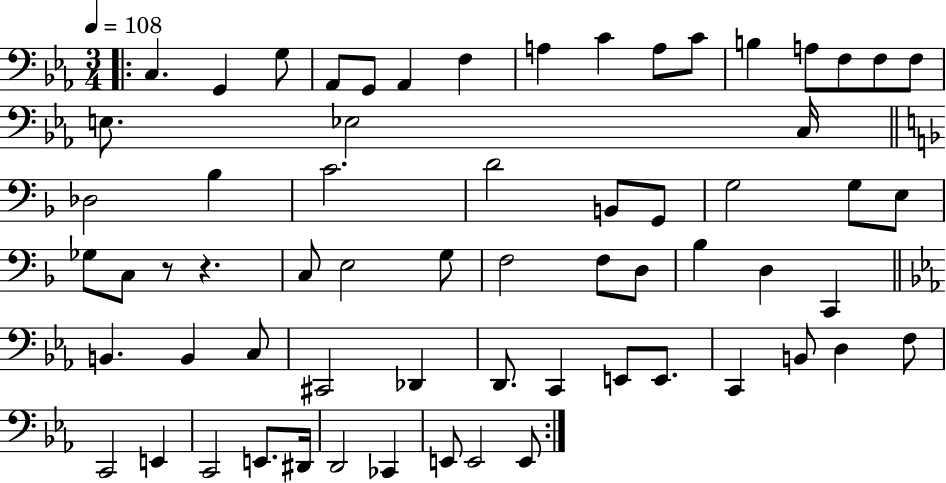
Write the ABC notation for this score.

X:1
T:
M:3/4
L:1/8
Q:1/4=108
K:Eb clef=bass
|: C,3 G,,2 G, | A,, G,, A,,2 F,2 | =A,2 C2 =A, C | =B,2 =A, F, F, F, |
=E,3/2 _E,4 C,/2 ||
K:Dm clef=bass
_D,4 B,2 | C6 | D4 =B,, G,, | G,4 G, E, |
_G, C, z z3 | C, E,4 G, | F,4 F, D, | B,2 D,2 C,,2 ||
K:Eb clef=bass
=B,,3 =B,,2 C, | ^C,,4 _D,,2 | D,,3/2 C,,2 =E,, =E,,3/2 | C,,2 =B,, D,2 F, |
C,,4 =E,,2 | C,,4 =E,,3/2 ^D,,/2 | D,,4 _C,,2 | =E,, =E,,4 =E,, :|